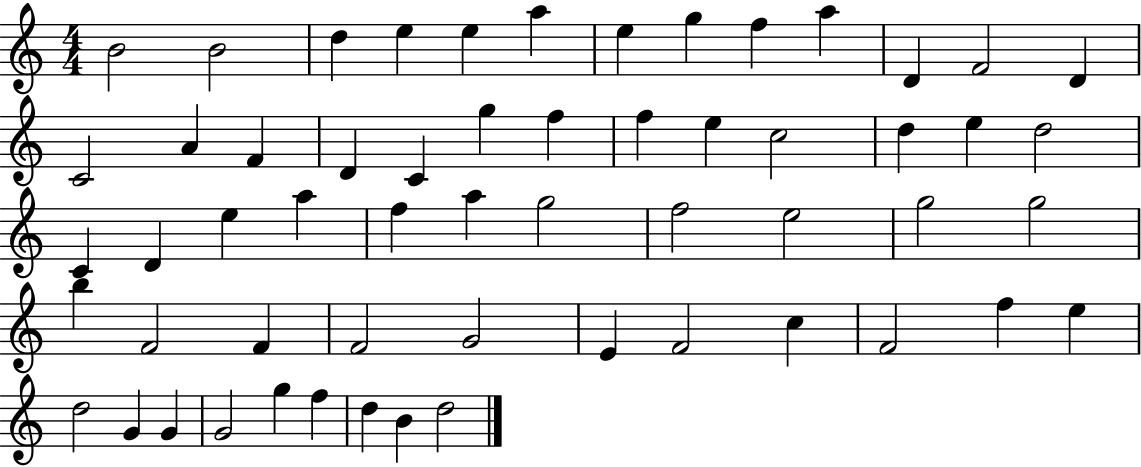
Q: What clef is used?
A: treble